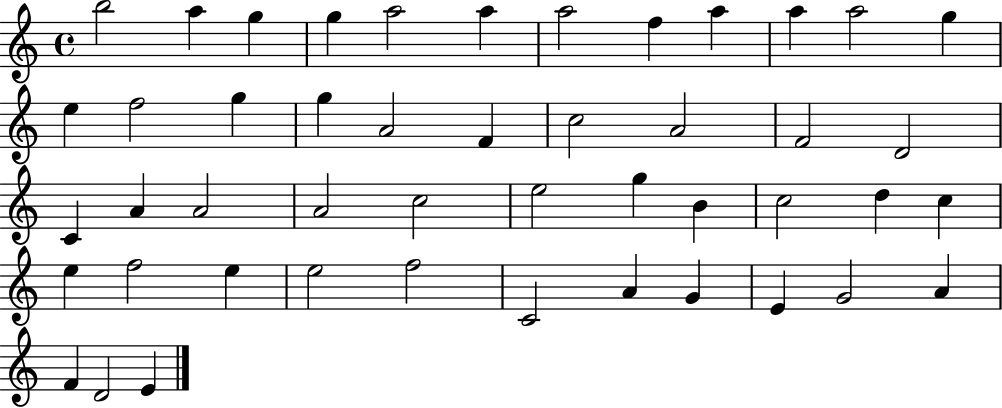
{
  \clef treble
  \time 4/4
  \defaultTimeSignature
  \key c \major
  b''2 a''4 g''4 | g''4 a''2 a''4 | a''2 f''4 a''4 | a''4 a''2 g''4 | \break e''4 f''2 g''4 | g''4 a'2 f'4 | c''2 a'2 | f'2 d'2 | \break c'4 a'4 a'2 | a'2 c''2 | e''2 g''4 b'4 | c''2 d''4 c''4 | \break e''4 f''2 e''4 | e''2 f''2 | c'2 a'4 g'4 | e'4 g'2 a'4 | \break f'4 d'2 e'4 | \bar "|."
}